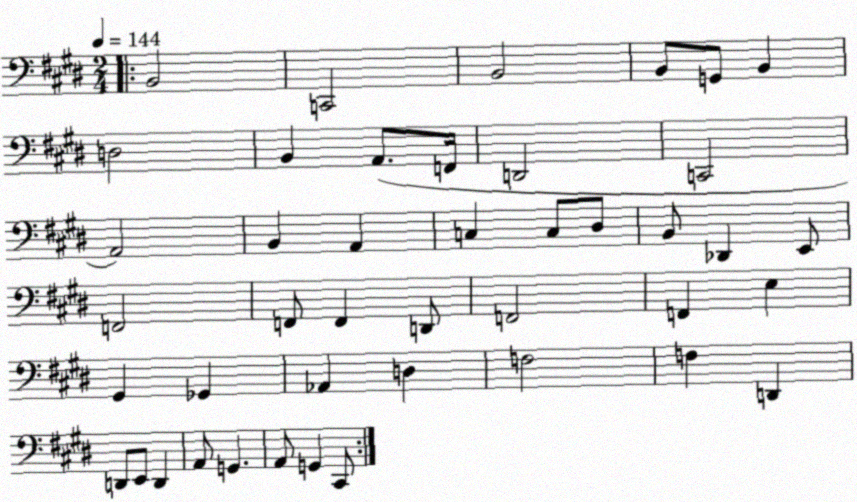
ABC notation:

X:1
T:
M:2/4
L:1/8
Q:1/4=144
K:E clef=bass
|: B,,4 | =C,,4 | B,,4 | B,, =G,, B,,2 |
=D,4 | B,,2 (A,,3/2 =F,,/2 | =D,,4 | =C,,4 |
A,,4) | B,,2 A,,2 | =C,2 =C, D, | B,, _D,,2 E,, |
=F,,4 | =F,, =F,,2 =D,, | =F,,4 | =F,,2 E,2 |
G,,2 _G,,2 | _A,,2 =D,2 | =F,4 | =F,2 =D,,2 |
=D,, E,, =D,,2 | A,, =G,,3 | A,, =G,,2 C,, :|